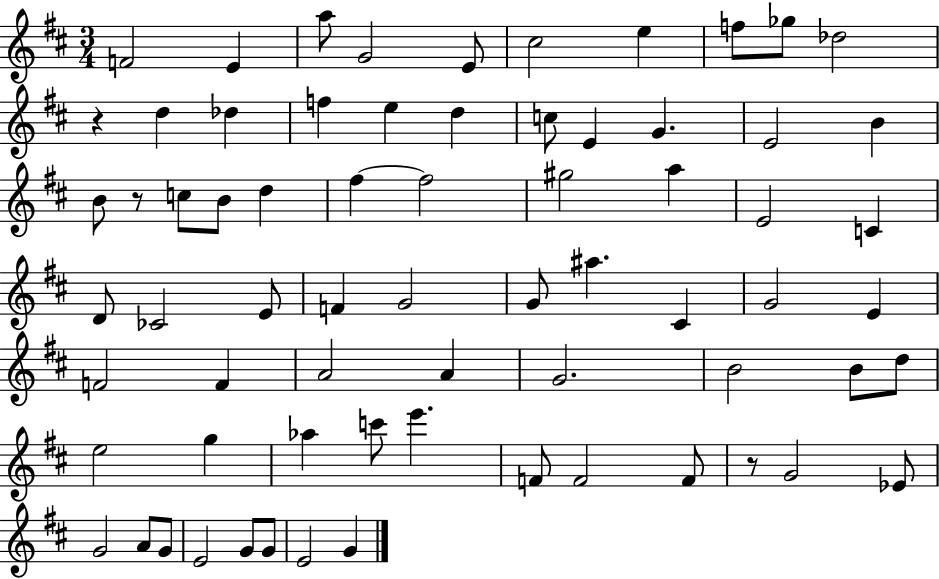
X:1
T:
M:3/4
L:1/8
K:D
=F4 E2 | a G4 E | c4 e2 | =f _g _d4 |
z2 d2 _d2 | =f2 e2 d2 | =c E2 G3 | E4 B2 |
B z =c B d2 | f2- f4 | ^g4 a2 | E4 =C2 |
D _C4 E | =F2 G4 | G ^a3 C2 | G4 E2 |
=F4 =F2 | A4 A2 | G6 | B4 B d |
e4 g2 | _a2 =c' e'3 | =F =F4 =F | z G4 _E |
G4 A G | E4 G G | E4 G2 |]